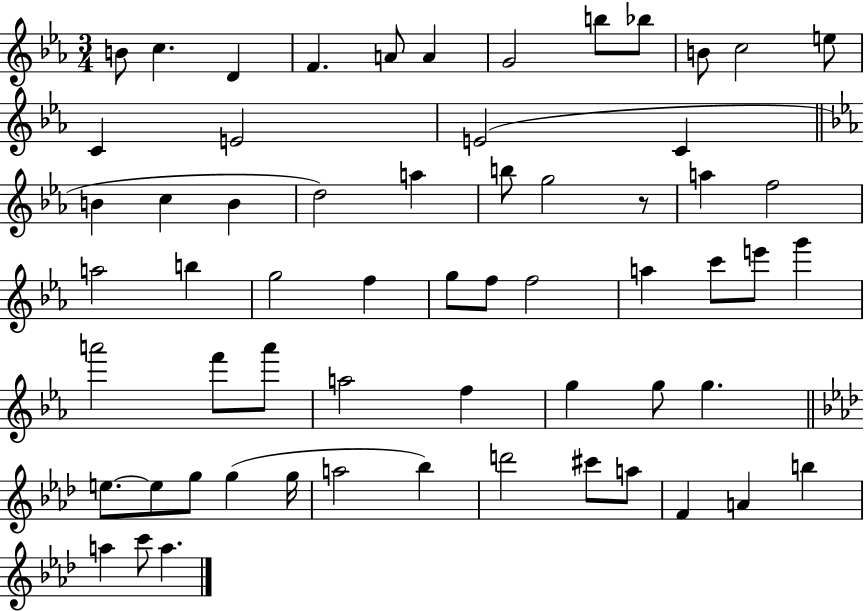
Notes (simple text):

B4/e C5/q. D4/q F4/q. A4/e A4/q G4/h B5/e Bb5/e B4/e C5/h E5/e C4/q E4/h E4/h C4/q B4/q C5/q B4/q D5/h A5/q B5/e G5/h R/e A5/q F5/h A5/h B5/q G5/h F5/q G5/e F5/e F5/h A5/q C6/e E6/e G6/q A6/h F6/e A6/e A5/h F5/q G5/q G5/e G5/q. E5/e. E5/e G5/e G5/q G5/s A5/h Bb5/q D6/h C#6/e A5/e F4/q A4/q B5/q A5/q C6/e A5/q.